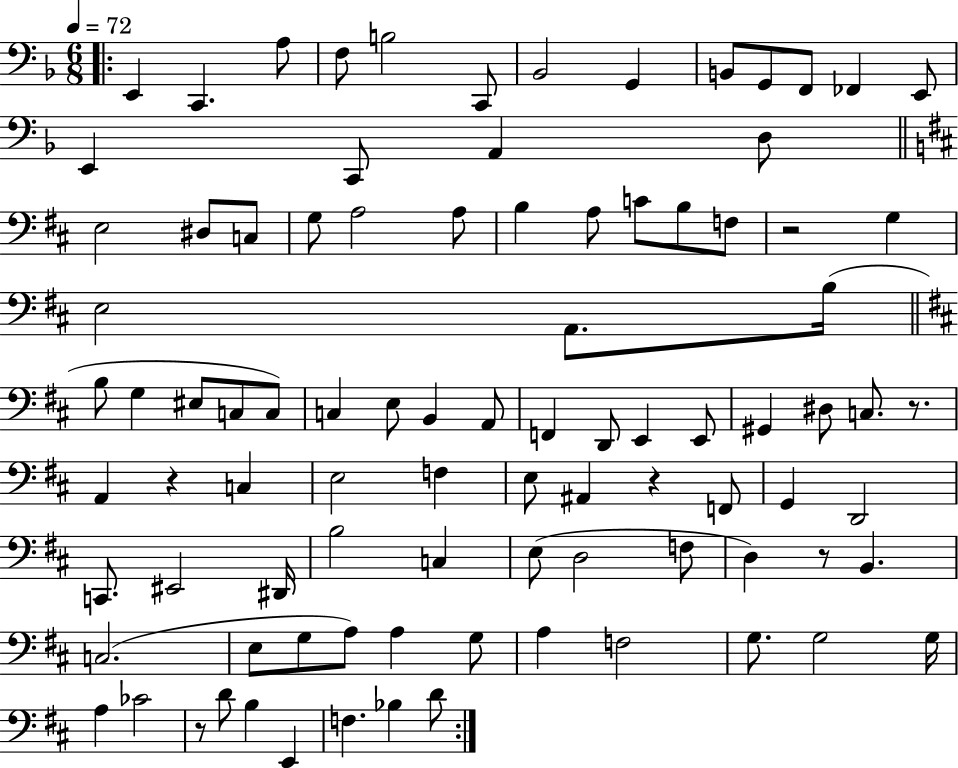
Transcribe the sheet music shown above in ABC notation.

X:1
T:
M:6/8
L:1/8
Q:1/4=72
K:F clef=bass
|: E,,2 C,,3 A, | F, =B,4 C,, | B,,4 G,,2 | =B,, G,, F,, _F,,2 E,, |
E,,2 C,, A,,2 D, ||
K:D clef=bass
E,4 ^D, =C, | G, A,4 A, | B,2 A, =C B, =F, | z4 G,2 |
E,4 A,,3/2 (B,/2 ||
K:D clef=bass
B, G,2 ^E, =C, =C,) | =C,2 E, B,,2 A,, | =F,,2 D,, E,,2 E,, | ^G,,2 ^D, =C,3/2 z3/2 |
A,,2 z2 =C,2 | E,4 =F,2 | E, ^A,,2 z2 =F,, | G,,2 D,,4 |
=C,,3/2 ^E,,4 ^D,,/2 | B,4 =C,2 | (E, D,4 =F, | D,2) z B,,3 |
(=C,6 | E, G, A,) A,2 G, | A,2 =F,4 | G,3/2 G,4 G,/2 |
A,2 _C4 | z D B,2 E,,2 | =F,3 _B,2 D :|